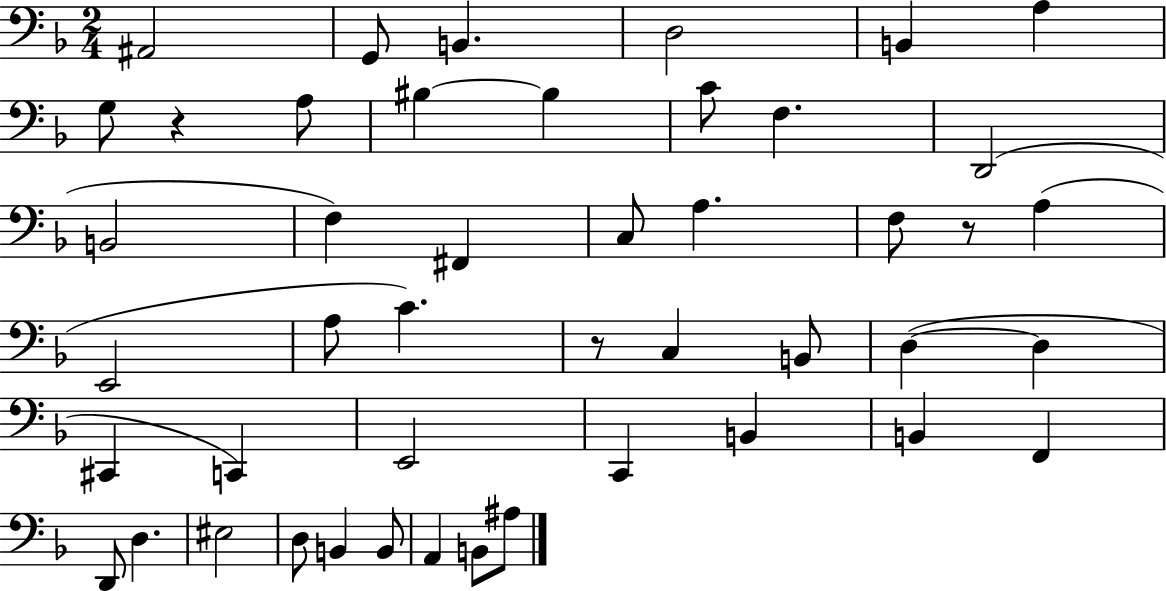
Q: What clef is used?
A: bass